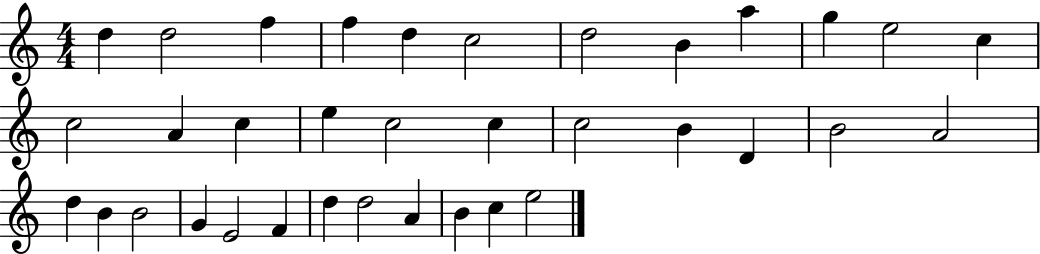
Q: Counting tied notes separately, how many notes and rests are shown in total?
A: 35